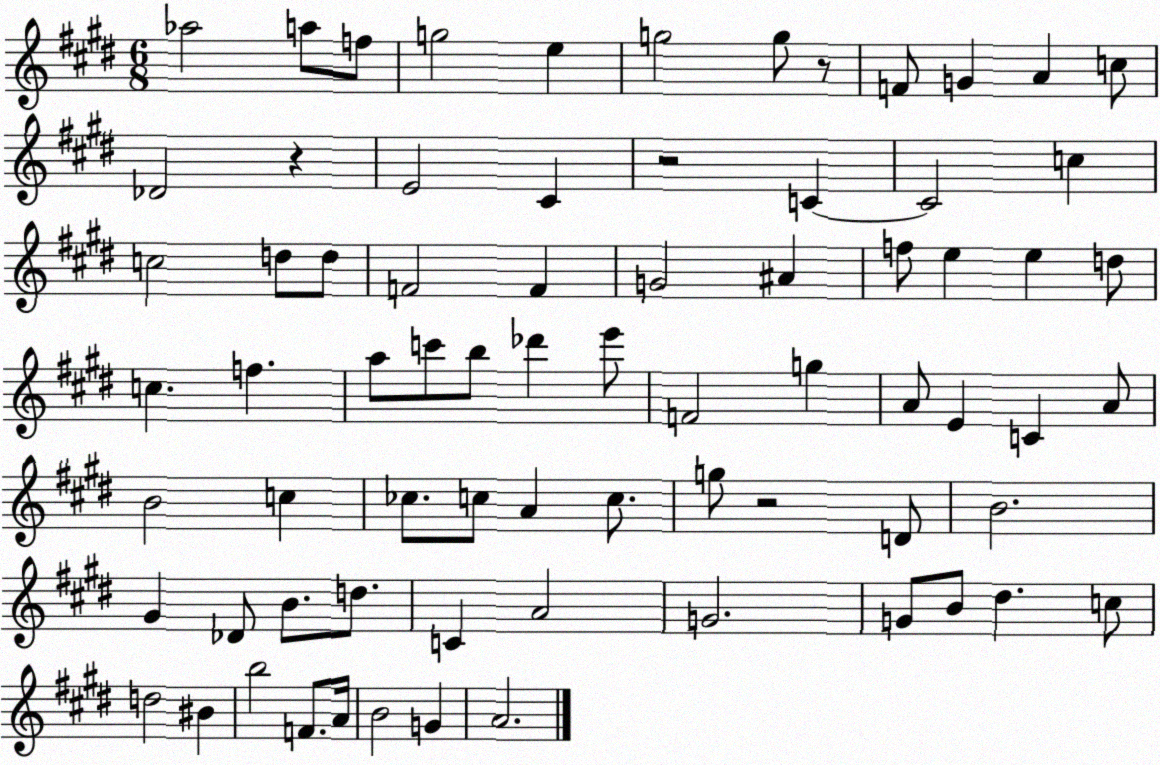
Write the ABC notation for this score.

X:1
T:
M:6/8
L:1/8
K:E
_a4 =a =f | =g4 e2 | =g4 =g z | =F =G2 A2 =c |
_D4 z2 | E4 C2 | z4 =C2- | =C4 =c2 |
=c4 =d =d | =F4 =F2 | =G4 ^A2 | =f e2 e2 =d |
=c3 =f3 | a =c' b _d'2 e' | =F4 =g2 | A E2 =C2 A |
B4 =c2 | _c3/2 =c A2 =c3/2 | =g z4 =D | B6 |
G2 _D B3/2 =d3/2 | =C2 A4 | =G6 | =G B d3 =c |
=d4 ^B2 | b4 =F3/2 A/2 | B4 =G2 | A6 |]